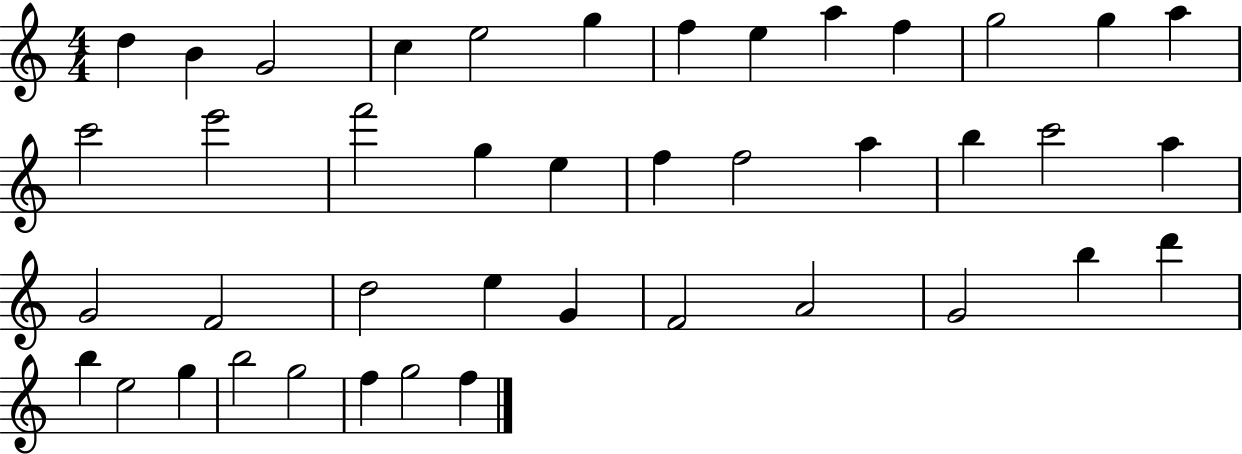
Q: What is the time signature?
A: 4/4